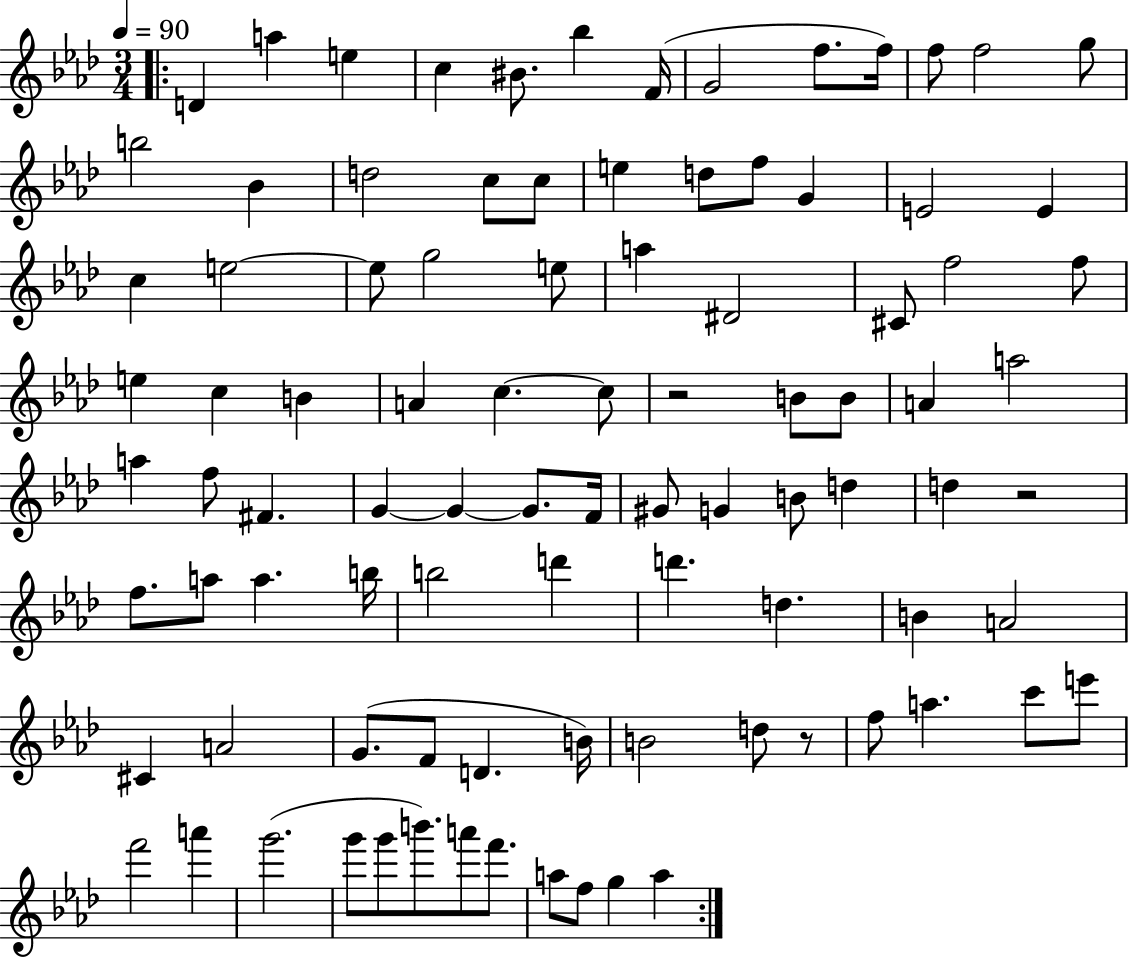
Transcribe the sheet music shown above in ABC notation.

X:1
T:
M:3/4
L:1/8
Q:1/4=90
K:Ab
|: =D2 =a2 =e2 | c2 ^B3/2 _b2 (F/2 | G4 f3/2 f/2) | f f4 g |
=b4 _B2 | =d4 c c | =e2 =d f G2 | =E4 =E2 |
c2 =e4- | =e g4 =e | =a2 ^D4 | ^C f4 f |
=e2 c2 =B2 | =A2 c3- c | z4 =B =B | =A2 =a4 |
=a2 f ^F3 | G2- G2- G3/2 F/2 | ^G =G2 =B =d2 | =d2 z4 |
f3/2 =a =a3 =b/2 | =b4 =d'2 | =d'3 =d3 | =B2 =A4 |
^C2 =A4 | (G3/2 F =D3 =B/2) | =B4 =d z | f =a3 c' =e' |
f'4 =a'2 | (g'6 | g' g' =b'3/2) =a' f'3/2 | =a f g2 =a2 :|